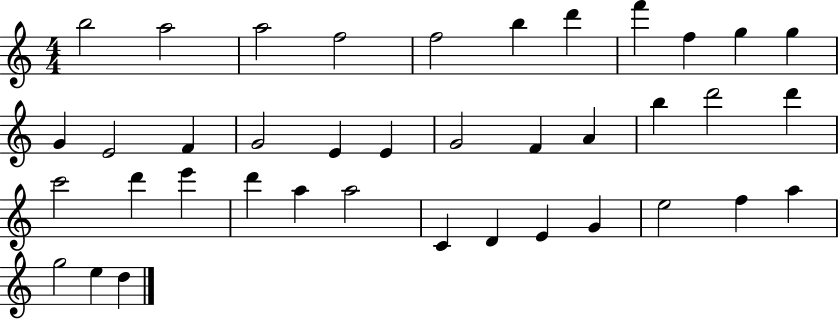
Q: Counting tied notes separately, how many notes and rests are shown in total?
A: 39